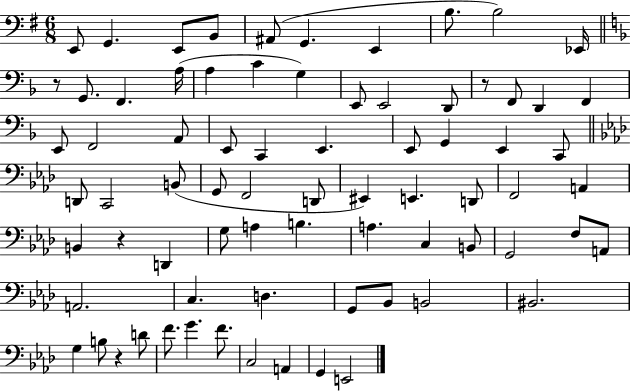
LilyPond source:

{
  \clef bass
  \numericTimeSignature
  \time 6/8
  \key g \major
  e,8 g,4. e,8 b,8 | ais,8( g,4. e,4 | b8. b2) ees,16 | \bar "||" \break \key f \major r8 g,8. f,4. a16( | a4 c'4 g4) | e,8 e,2 d,8 | r8 f,8 d,4 f,4 | \break e,8 f,2 a,8 | e,8 c,4 e,4. | e,8 g,4 e,4 c,8 | \bar "||" \break \key aes \major d,8 c,2 b,8( | g,8 f,2 d,8 | eis,4) e,4. d,8 | f,2 a,4 | \break b,4 r4 d,4 | g8 a4 b4. | a4. c4 b,8 | g,2 f8 a,8 | \break a,2. | c4. d4. | g,8 bes,8 b,2 | bis,2. | \break g4 b8 r4 d'8 | f'8. g'4. f'8. | c2 a,4 | g,4 e,2 | \break \bar "|."
}